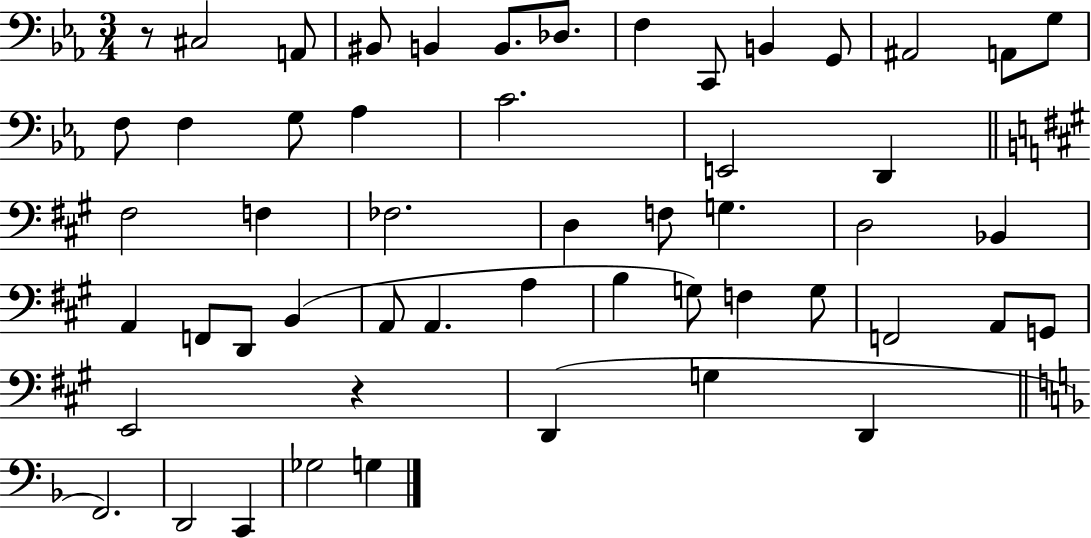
R/e C#3/h A2/e B#2/e B2/q B2/e. Db3/e. F3/q C2/e B2/q G2/e A#2/h A2/e G3/e F3/e F3/q G3/e Ab3/q C4/h. E2/h D2/q F#3/h F3/q Fb3/h. D3/q F3/e G3/q. D3/h Bb2/q A2/q F2/e D2/e B2/q A2/e A2/q. A3/q B3/q G3/e F3/q G3/e F2/h A2/e G2/e E2/h R/q D2/q G3/q D2/q F2/h. D2/h C2/q Gb3/h G3/q